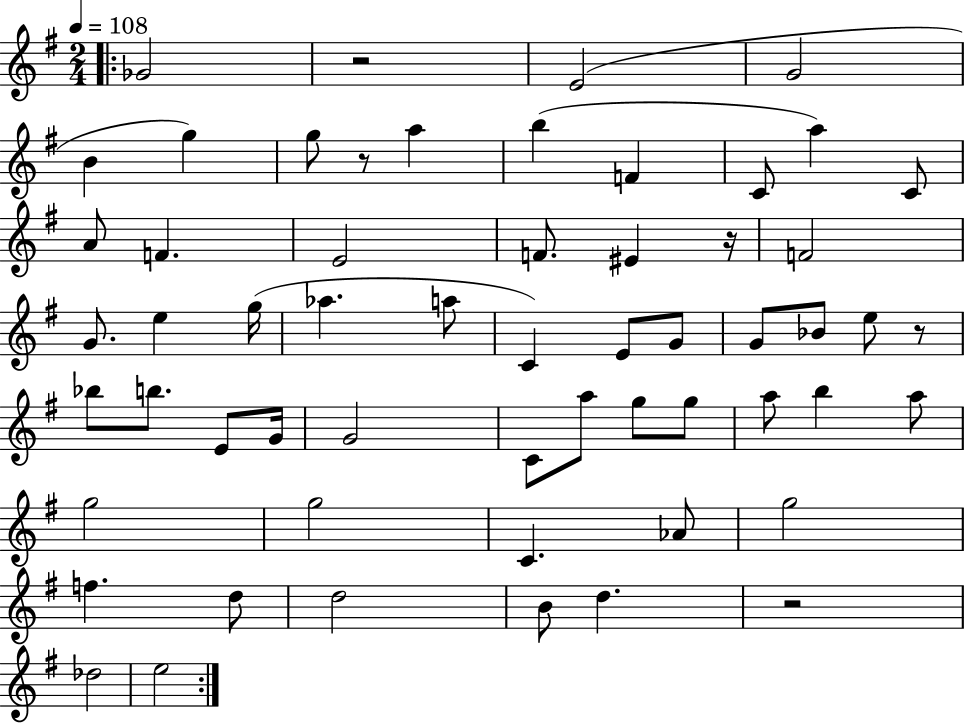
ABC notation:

X:1
T:
M:2/4
L:1/8
Q:1/4=108
K:G
|: _G4 | z4 | (E4 | G4 |
B2 g2) | g z a2 | (b2 =F2 | C a2) C |
A =F3 | E4 | =F3/2 ^E2 z/2 | =F4 |
G3/2 e2 (g/2 | _a3 =a | C2) E G | G _B e z |
_b =b3/2 E G/2 | G4 | C a g g | a b2 a |
g4 | g4 | C3 _A | g4 |
=f3 d | d4 | B d3 | z4 |
_d4 | e4 :|